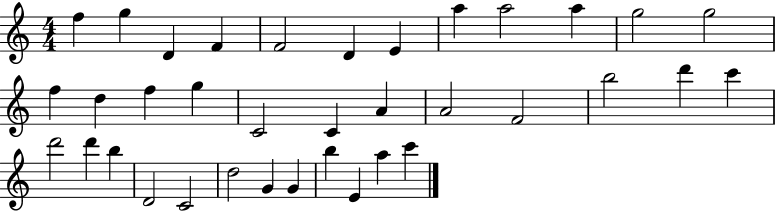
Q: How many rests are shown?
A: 0